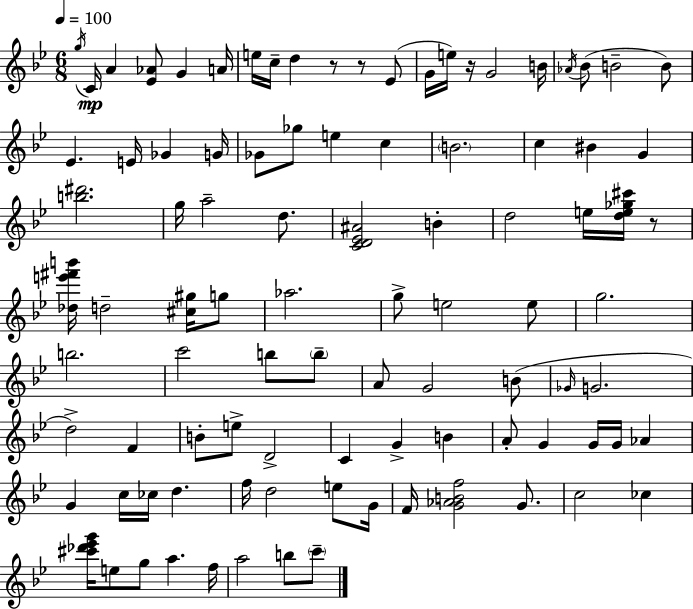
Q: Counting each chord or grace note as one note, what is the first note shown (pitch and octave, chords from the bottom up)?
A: G5